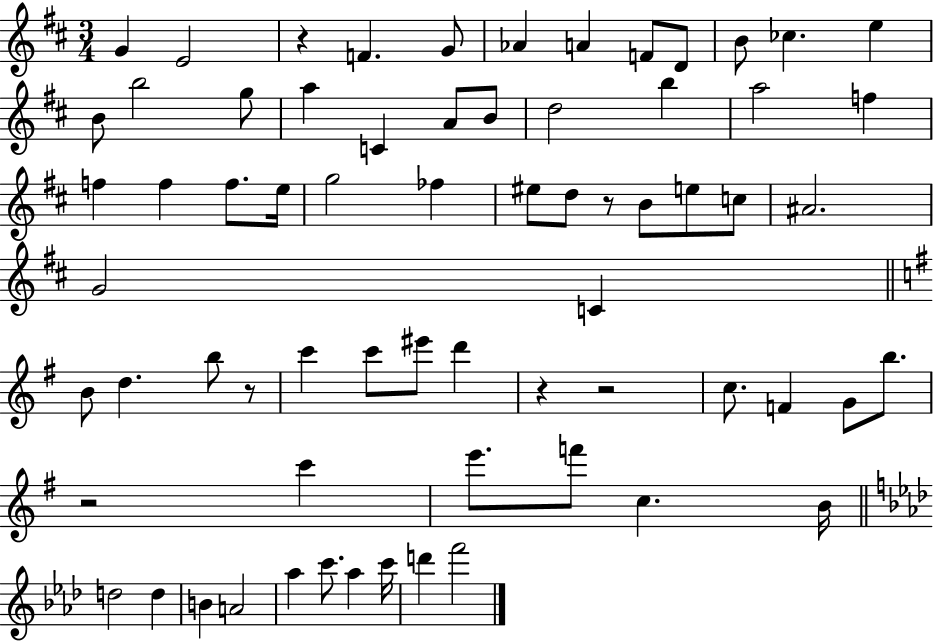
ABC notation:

X:1
T:
M:3/4
L:1/8
K:D
G2 E4 | z2 =F3 G | _A2 =A2 =F D | B _c3 e2 |
B b4 g | a2 =C2 A B | d4 b2 | a4 =f2 |
=f2 =f2 =f3/2 e/2 | g4 _f2 | ^e d z B =e =c | ^A6 |
G4 =C2 ||
K:Em
B d3 b z | c'2 c' ^e' d'2 | z2 z4 | c3/2 =F2 G b3/2 |
z4 c'2 | e'3/2 =f' c3 B/2 ||
K:Ab
=d4 =d2 | =B2 =A4 | a2 c'3/2 a2 c'/2 | =d'2 f'4 |]